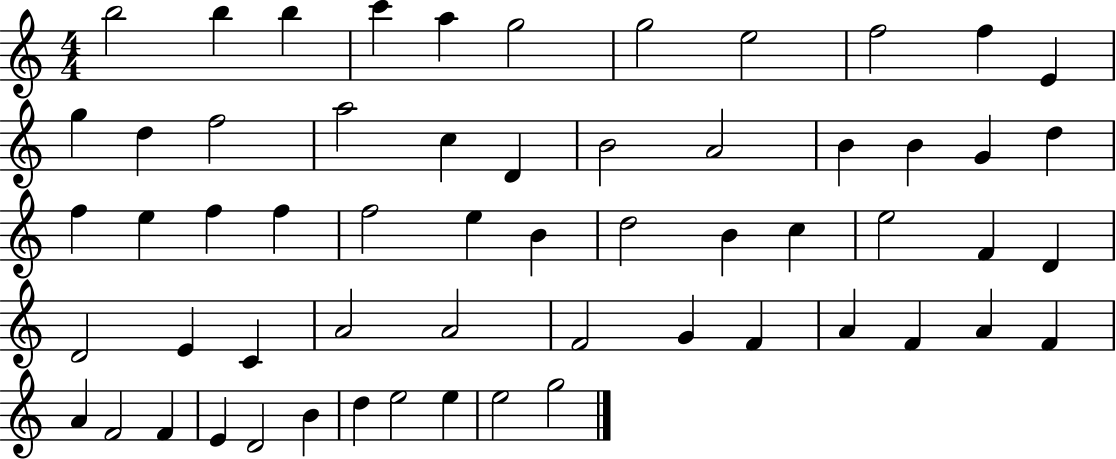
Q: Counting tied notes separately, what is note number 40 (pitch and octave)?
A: A4